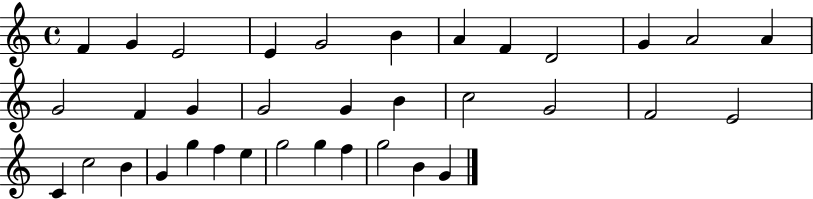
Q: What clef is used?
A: treble